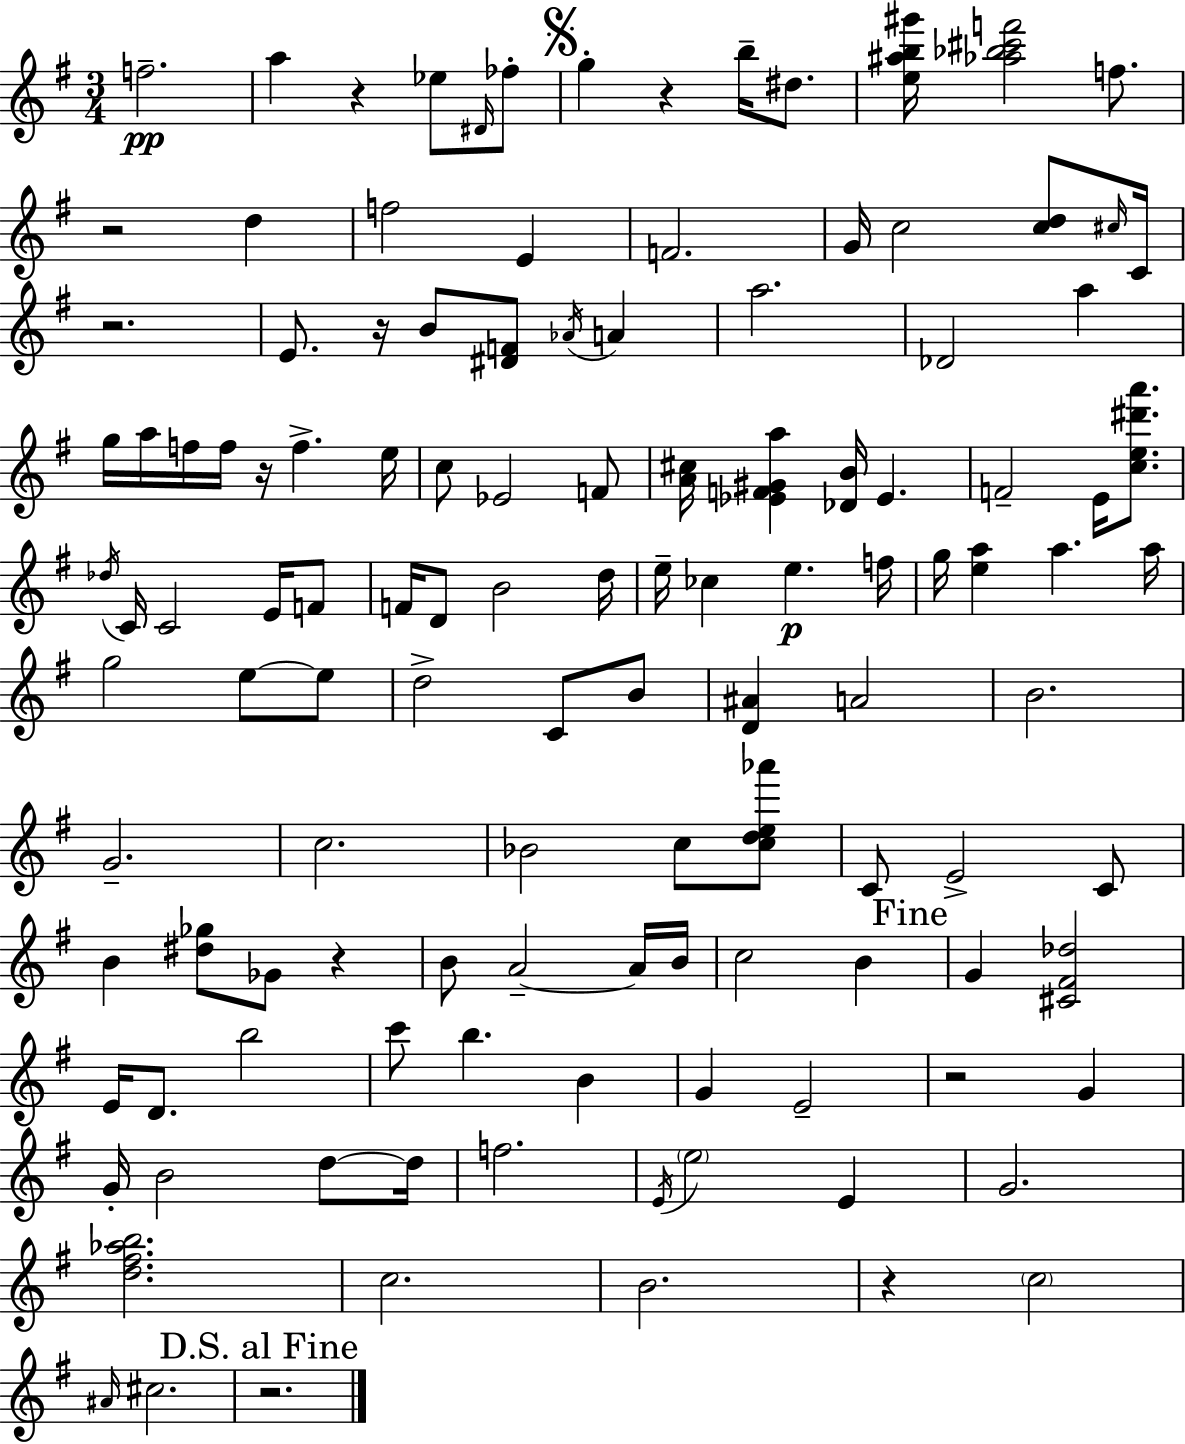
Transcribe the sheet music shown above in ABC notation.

X:1
T:
M:3/4
L:1/8
K:G
!pp!!tenuto!=f6 | a2 z2 _e {^D/2} ._f !segno!| .g2 z2 !tenuto!b/2 ^d3/2 | [e^ab^g']/2 [_a_b^c'=f']4 =f3/2 |
z4 d2 | =f4 E2 | =F6 | G/2 c4 [cd] {^c/2} =C/2 |
z6 | E3/2 z/2 B [^D=F] {/_A/2} =A2 | a6 | _D4 a2 |
g/2 a/2 =f/2 =f/2 z/2 !accent!=f3 e/2 | c _E4 =F | [A^c]/2 [_E=F^Ga]2 [_DB]/2 _E3 | !tenuto!=F4 E/2 [ce^d'a']3/2 |
{/_d/2} C/2 C4 E/2 =F | =F/2 D B4 d/2 | !tenuto!e/2 _c2 !p!e3 =f/2 | g/2 [ea]2 a3 a/2 |
g4 e- e | !accent!d4 C B | [D^A]2 =A4 | B6 |
!tenuto!G6 | c6 | _B4 c [cde_a'] | C !accent!E4 C |
B2 [^d_g] _G z2 | B !tenuto!A4- A/2 B/2 | c4 B2 "^Fine"| G2 [^CF_d]4 |
E/2 D3/2 b4 | c' b3 B2 | G2 !tenuto!E4 | z4 G2 |
.G/2 B4 d- d/2 | =f6 | {/E/2} e4 E2 | G6 |
[df_ab]6 | c6 | B6 | z2 c4 |
{^A/2} ^c6 | z6 "^D.S. al Fine"|]